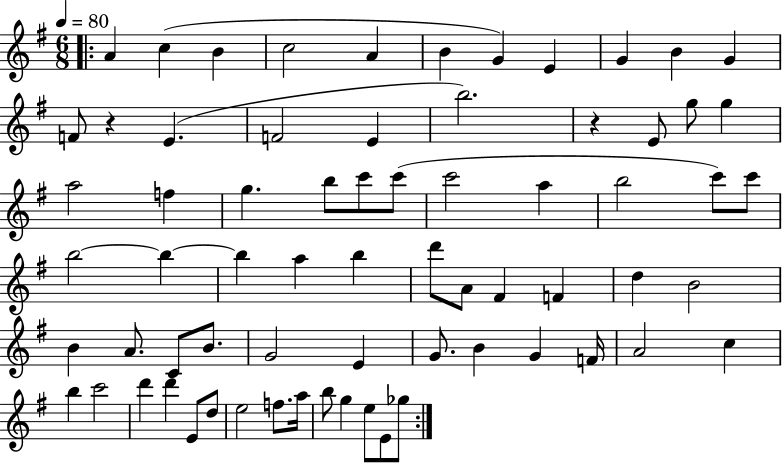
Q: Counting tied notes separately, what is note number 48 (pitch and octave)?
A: G4